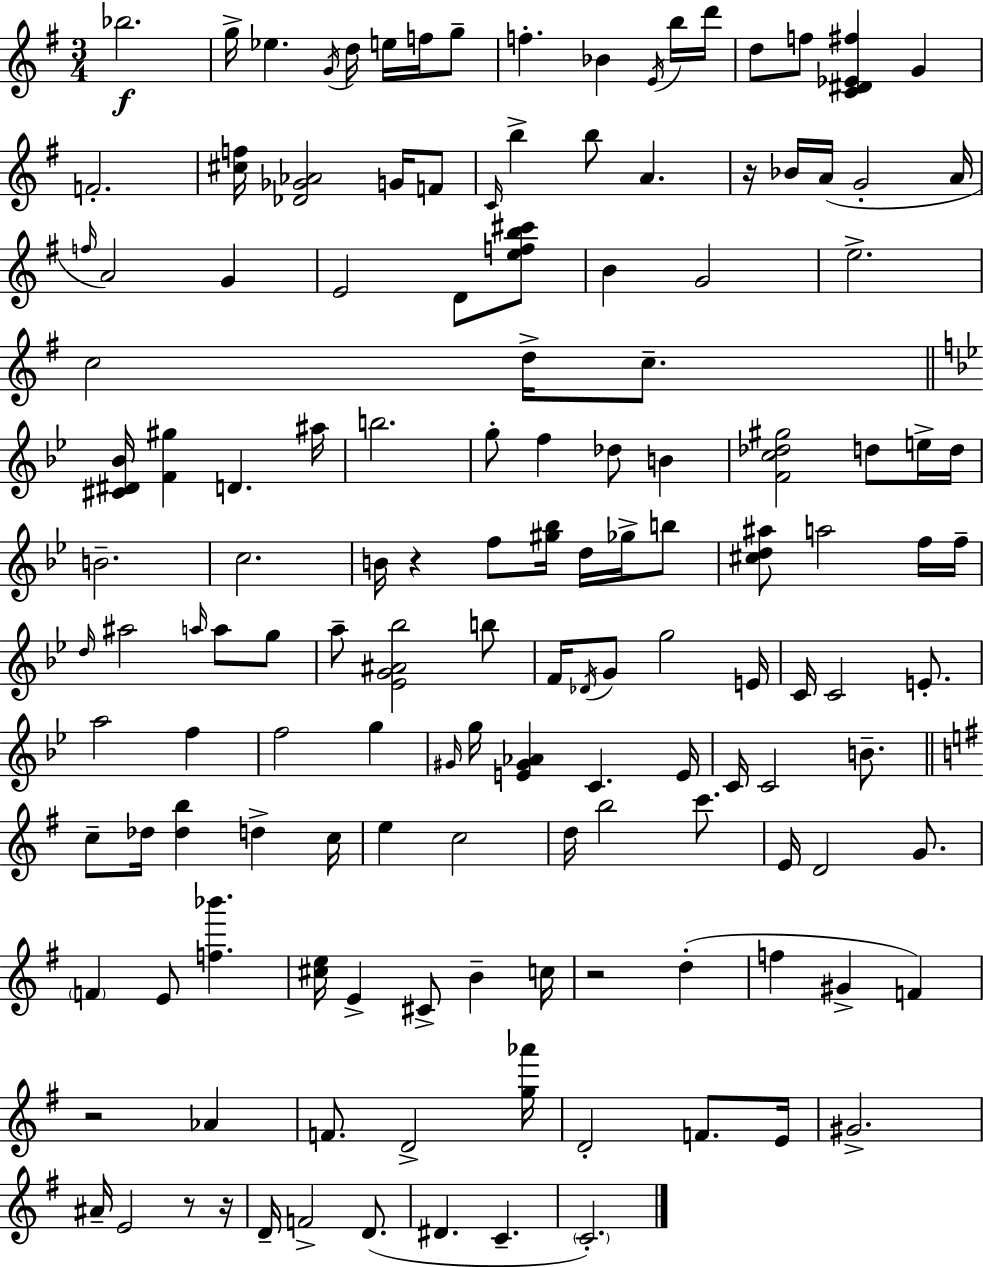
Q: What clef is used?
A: treble